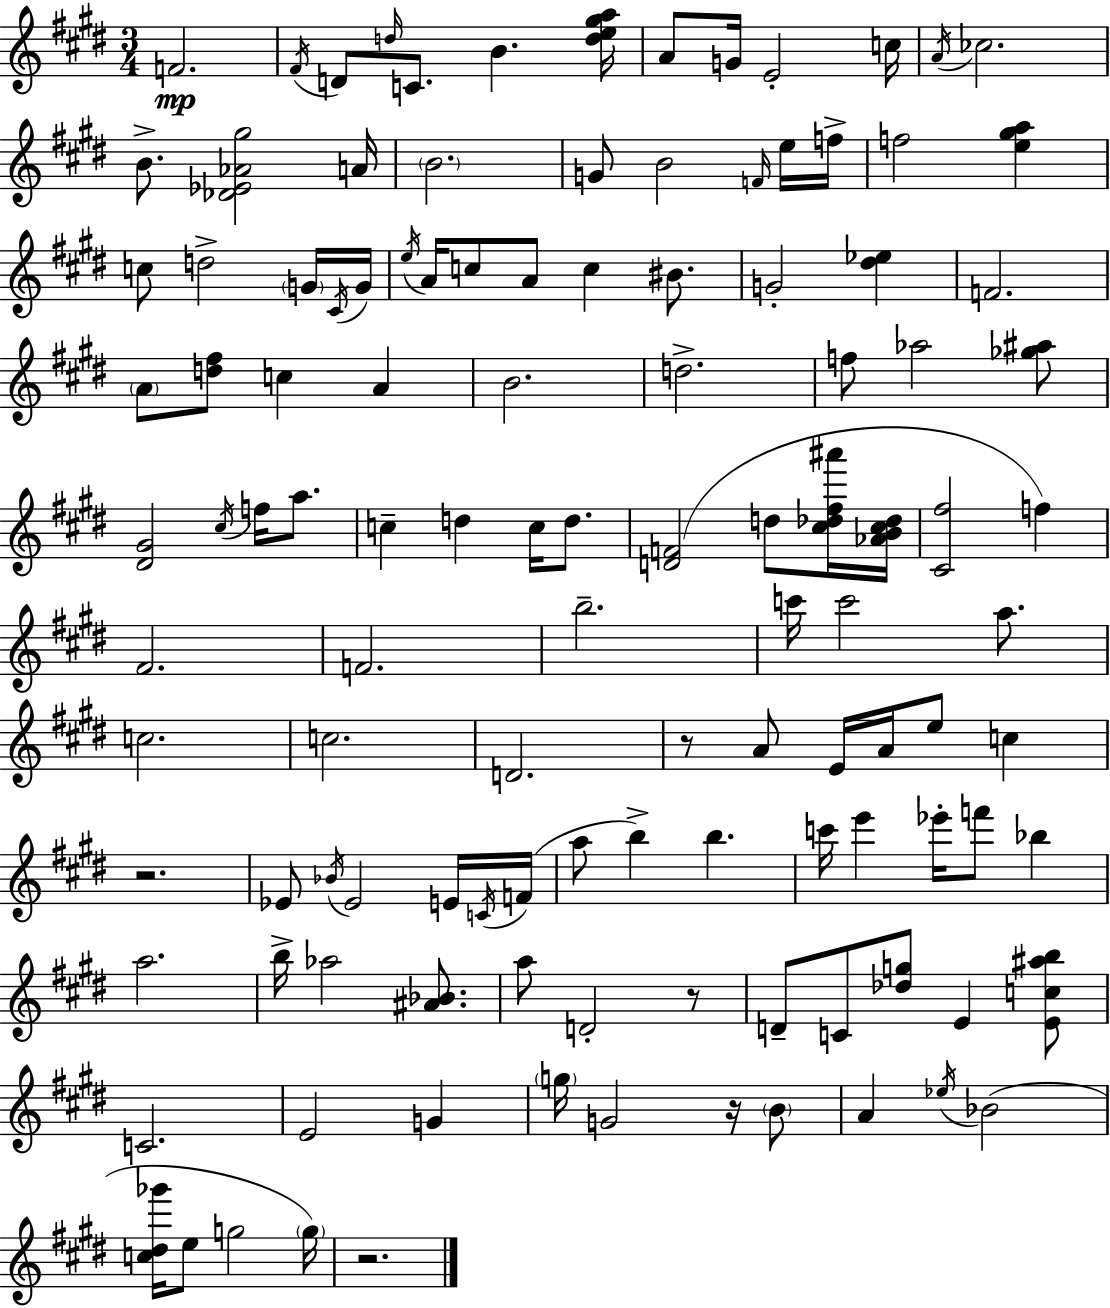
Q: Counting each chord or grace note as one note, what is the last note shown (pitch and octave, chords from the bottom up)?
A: G5